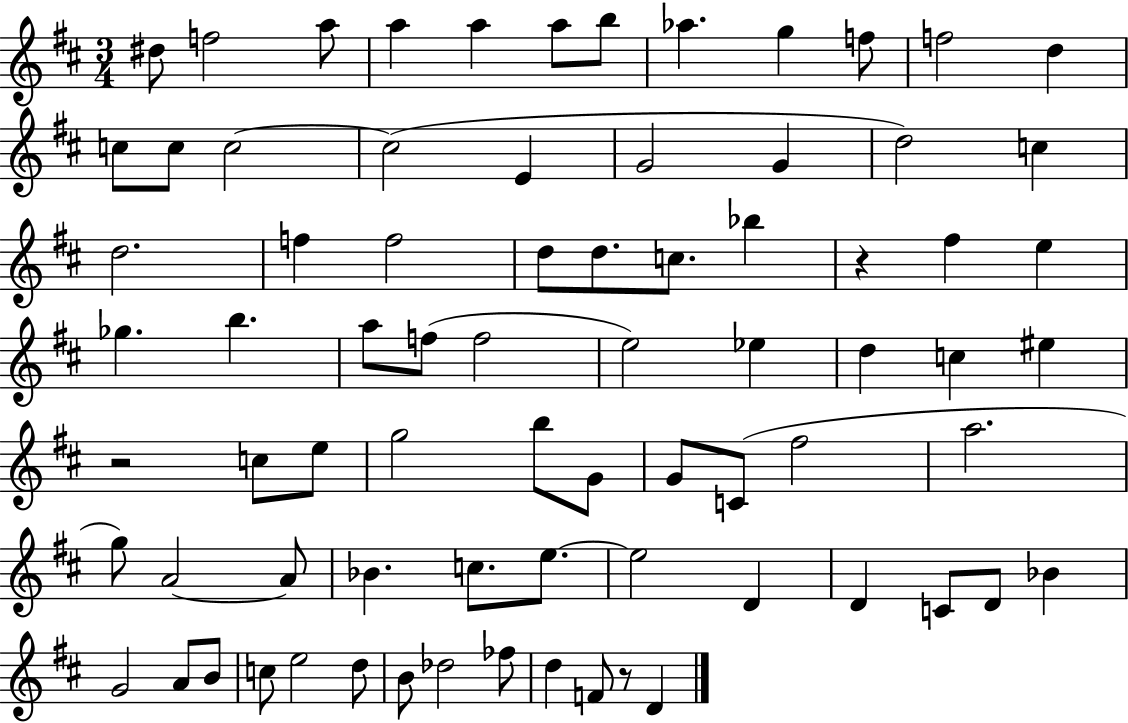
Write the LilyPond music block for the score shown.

{
  \clef treble
  \numericTimeSignature
  \time 3/4
  \key d \major
  dis''8 f''2 a''8 | a''4 a''4 a''8 b''8 | aes''4. g''4 f''8 | f''2 d''4 | \break c''8 c''8 c''2~ | c''2( e'4 | g'2 g'4 | d''2) c''4 | \break d''2. | f''4 f''2 | d''8 d''8. c''8. bes''4 | r4 fis''4 e''4 | \break ges''4. b''4. | a''8 f''8( f''2 | e''2) ees''4 | d''4 c''4 eis''4 | \break r2 c''8 e''8 | g''2 b''8 g'8 | g'8 c'8( fis''2 | a''2. | \break g''8) a'2~ a'8 | bes'4. c''8. e''8.~ | e''2 d'4 | d'4 c'8 d'8 bes'4 | \break g'2 a'8 b'8 | c''8 e''2 d''8 | b'8 des''2 fes''8 | d''4 f'8 r8 d'4 | \break \bar "|."
}